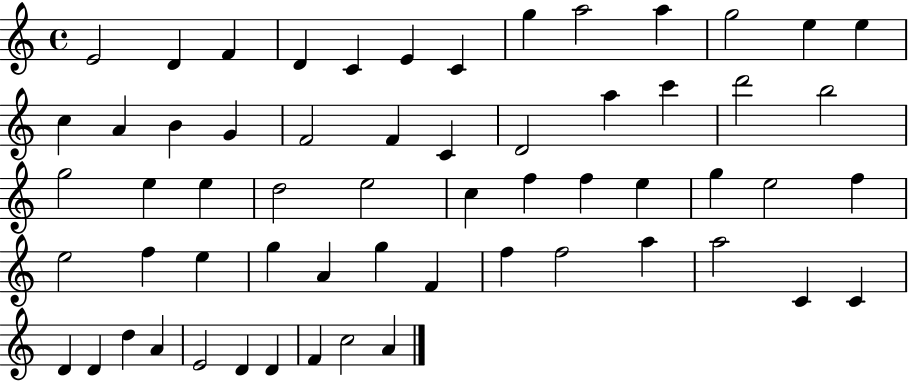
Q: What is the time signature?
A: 4/4